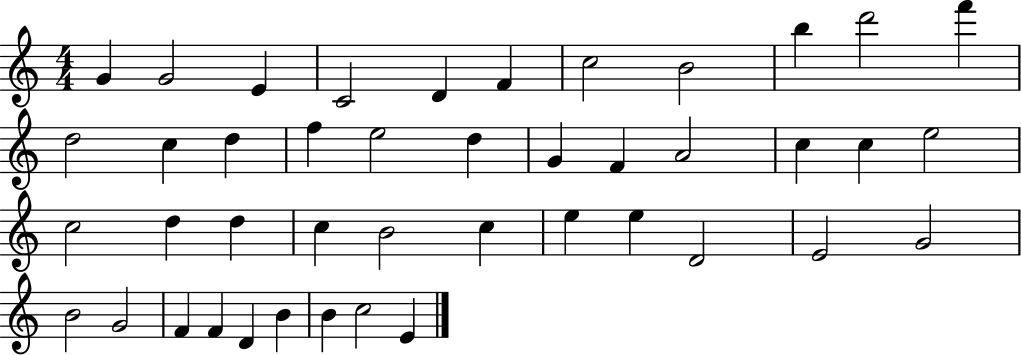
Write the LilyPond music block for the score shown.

{
  \clef treble
  \numericTimeSignature
  \time 4/4
  \key c \major
  g'4 g'2 e'4 | c'2 d'4 f'4 | c''2 b'2 | b''4 d'''2 f'''4 | \break d''2 c''4 d''4 | f''4 e''2 d''4 | g'4 f'4 a'2 | c''4 c''4 e''2 | \break c''2 d''4 d''4 | c''4 b'2 c''4 | e''4 e''4 d'2 | e'2 g'2 | \break b'2 g'2 | f'4 f'4 d'4 b'4 | b'4 c''2 e'4 | \bar "|."
}